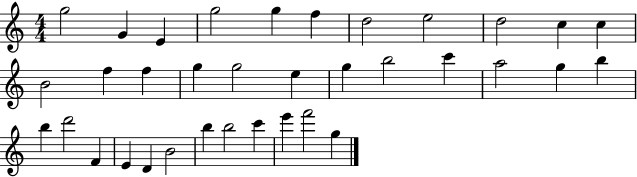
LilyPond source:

{
  \clef treble
  \numericTimeSignature
  \time 4/4
  \key c \major
  g''2 g'4 e'4 | g''2 g''4 f''4 | d''2 e''2 | d''2 c''4 c''4 | \break b'2 f''4 f''4 | g''4 g''2 e''4 | g''4 b''2 c'''4 | a''2 g''4 b''4 | \break b''4 d'''2 f'4 | e'4 d'4 b'2 | b''4 b''2 c'''4 | e'''4 f'''2 g''4 | \break \bar "|."
}